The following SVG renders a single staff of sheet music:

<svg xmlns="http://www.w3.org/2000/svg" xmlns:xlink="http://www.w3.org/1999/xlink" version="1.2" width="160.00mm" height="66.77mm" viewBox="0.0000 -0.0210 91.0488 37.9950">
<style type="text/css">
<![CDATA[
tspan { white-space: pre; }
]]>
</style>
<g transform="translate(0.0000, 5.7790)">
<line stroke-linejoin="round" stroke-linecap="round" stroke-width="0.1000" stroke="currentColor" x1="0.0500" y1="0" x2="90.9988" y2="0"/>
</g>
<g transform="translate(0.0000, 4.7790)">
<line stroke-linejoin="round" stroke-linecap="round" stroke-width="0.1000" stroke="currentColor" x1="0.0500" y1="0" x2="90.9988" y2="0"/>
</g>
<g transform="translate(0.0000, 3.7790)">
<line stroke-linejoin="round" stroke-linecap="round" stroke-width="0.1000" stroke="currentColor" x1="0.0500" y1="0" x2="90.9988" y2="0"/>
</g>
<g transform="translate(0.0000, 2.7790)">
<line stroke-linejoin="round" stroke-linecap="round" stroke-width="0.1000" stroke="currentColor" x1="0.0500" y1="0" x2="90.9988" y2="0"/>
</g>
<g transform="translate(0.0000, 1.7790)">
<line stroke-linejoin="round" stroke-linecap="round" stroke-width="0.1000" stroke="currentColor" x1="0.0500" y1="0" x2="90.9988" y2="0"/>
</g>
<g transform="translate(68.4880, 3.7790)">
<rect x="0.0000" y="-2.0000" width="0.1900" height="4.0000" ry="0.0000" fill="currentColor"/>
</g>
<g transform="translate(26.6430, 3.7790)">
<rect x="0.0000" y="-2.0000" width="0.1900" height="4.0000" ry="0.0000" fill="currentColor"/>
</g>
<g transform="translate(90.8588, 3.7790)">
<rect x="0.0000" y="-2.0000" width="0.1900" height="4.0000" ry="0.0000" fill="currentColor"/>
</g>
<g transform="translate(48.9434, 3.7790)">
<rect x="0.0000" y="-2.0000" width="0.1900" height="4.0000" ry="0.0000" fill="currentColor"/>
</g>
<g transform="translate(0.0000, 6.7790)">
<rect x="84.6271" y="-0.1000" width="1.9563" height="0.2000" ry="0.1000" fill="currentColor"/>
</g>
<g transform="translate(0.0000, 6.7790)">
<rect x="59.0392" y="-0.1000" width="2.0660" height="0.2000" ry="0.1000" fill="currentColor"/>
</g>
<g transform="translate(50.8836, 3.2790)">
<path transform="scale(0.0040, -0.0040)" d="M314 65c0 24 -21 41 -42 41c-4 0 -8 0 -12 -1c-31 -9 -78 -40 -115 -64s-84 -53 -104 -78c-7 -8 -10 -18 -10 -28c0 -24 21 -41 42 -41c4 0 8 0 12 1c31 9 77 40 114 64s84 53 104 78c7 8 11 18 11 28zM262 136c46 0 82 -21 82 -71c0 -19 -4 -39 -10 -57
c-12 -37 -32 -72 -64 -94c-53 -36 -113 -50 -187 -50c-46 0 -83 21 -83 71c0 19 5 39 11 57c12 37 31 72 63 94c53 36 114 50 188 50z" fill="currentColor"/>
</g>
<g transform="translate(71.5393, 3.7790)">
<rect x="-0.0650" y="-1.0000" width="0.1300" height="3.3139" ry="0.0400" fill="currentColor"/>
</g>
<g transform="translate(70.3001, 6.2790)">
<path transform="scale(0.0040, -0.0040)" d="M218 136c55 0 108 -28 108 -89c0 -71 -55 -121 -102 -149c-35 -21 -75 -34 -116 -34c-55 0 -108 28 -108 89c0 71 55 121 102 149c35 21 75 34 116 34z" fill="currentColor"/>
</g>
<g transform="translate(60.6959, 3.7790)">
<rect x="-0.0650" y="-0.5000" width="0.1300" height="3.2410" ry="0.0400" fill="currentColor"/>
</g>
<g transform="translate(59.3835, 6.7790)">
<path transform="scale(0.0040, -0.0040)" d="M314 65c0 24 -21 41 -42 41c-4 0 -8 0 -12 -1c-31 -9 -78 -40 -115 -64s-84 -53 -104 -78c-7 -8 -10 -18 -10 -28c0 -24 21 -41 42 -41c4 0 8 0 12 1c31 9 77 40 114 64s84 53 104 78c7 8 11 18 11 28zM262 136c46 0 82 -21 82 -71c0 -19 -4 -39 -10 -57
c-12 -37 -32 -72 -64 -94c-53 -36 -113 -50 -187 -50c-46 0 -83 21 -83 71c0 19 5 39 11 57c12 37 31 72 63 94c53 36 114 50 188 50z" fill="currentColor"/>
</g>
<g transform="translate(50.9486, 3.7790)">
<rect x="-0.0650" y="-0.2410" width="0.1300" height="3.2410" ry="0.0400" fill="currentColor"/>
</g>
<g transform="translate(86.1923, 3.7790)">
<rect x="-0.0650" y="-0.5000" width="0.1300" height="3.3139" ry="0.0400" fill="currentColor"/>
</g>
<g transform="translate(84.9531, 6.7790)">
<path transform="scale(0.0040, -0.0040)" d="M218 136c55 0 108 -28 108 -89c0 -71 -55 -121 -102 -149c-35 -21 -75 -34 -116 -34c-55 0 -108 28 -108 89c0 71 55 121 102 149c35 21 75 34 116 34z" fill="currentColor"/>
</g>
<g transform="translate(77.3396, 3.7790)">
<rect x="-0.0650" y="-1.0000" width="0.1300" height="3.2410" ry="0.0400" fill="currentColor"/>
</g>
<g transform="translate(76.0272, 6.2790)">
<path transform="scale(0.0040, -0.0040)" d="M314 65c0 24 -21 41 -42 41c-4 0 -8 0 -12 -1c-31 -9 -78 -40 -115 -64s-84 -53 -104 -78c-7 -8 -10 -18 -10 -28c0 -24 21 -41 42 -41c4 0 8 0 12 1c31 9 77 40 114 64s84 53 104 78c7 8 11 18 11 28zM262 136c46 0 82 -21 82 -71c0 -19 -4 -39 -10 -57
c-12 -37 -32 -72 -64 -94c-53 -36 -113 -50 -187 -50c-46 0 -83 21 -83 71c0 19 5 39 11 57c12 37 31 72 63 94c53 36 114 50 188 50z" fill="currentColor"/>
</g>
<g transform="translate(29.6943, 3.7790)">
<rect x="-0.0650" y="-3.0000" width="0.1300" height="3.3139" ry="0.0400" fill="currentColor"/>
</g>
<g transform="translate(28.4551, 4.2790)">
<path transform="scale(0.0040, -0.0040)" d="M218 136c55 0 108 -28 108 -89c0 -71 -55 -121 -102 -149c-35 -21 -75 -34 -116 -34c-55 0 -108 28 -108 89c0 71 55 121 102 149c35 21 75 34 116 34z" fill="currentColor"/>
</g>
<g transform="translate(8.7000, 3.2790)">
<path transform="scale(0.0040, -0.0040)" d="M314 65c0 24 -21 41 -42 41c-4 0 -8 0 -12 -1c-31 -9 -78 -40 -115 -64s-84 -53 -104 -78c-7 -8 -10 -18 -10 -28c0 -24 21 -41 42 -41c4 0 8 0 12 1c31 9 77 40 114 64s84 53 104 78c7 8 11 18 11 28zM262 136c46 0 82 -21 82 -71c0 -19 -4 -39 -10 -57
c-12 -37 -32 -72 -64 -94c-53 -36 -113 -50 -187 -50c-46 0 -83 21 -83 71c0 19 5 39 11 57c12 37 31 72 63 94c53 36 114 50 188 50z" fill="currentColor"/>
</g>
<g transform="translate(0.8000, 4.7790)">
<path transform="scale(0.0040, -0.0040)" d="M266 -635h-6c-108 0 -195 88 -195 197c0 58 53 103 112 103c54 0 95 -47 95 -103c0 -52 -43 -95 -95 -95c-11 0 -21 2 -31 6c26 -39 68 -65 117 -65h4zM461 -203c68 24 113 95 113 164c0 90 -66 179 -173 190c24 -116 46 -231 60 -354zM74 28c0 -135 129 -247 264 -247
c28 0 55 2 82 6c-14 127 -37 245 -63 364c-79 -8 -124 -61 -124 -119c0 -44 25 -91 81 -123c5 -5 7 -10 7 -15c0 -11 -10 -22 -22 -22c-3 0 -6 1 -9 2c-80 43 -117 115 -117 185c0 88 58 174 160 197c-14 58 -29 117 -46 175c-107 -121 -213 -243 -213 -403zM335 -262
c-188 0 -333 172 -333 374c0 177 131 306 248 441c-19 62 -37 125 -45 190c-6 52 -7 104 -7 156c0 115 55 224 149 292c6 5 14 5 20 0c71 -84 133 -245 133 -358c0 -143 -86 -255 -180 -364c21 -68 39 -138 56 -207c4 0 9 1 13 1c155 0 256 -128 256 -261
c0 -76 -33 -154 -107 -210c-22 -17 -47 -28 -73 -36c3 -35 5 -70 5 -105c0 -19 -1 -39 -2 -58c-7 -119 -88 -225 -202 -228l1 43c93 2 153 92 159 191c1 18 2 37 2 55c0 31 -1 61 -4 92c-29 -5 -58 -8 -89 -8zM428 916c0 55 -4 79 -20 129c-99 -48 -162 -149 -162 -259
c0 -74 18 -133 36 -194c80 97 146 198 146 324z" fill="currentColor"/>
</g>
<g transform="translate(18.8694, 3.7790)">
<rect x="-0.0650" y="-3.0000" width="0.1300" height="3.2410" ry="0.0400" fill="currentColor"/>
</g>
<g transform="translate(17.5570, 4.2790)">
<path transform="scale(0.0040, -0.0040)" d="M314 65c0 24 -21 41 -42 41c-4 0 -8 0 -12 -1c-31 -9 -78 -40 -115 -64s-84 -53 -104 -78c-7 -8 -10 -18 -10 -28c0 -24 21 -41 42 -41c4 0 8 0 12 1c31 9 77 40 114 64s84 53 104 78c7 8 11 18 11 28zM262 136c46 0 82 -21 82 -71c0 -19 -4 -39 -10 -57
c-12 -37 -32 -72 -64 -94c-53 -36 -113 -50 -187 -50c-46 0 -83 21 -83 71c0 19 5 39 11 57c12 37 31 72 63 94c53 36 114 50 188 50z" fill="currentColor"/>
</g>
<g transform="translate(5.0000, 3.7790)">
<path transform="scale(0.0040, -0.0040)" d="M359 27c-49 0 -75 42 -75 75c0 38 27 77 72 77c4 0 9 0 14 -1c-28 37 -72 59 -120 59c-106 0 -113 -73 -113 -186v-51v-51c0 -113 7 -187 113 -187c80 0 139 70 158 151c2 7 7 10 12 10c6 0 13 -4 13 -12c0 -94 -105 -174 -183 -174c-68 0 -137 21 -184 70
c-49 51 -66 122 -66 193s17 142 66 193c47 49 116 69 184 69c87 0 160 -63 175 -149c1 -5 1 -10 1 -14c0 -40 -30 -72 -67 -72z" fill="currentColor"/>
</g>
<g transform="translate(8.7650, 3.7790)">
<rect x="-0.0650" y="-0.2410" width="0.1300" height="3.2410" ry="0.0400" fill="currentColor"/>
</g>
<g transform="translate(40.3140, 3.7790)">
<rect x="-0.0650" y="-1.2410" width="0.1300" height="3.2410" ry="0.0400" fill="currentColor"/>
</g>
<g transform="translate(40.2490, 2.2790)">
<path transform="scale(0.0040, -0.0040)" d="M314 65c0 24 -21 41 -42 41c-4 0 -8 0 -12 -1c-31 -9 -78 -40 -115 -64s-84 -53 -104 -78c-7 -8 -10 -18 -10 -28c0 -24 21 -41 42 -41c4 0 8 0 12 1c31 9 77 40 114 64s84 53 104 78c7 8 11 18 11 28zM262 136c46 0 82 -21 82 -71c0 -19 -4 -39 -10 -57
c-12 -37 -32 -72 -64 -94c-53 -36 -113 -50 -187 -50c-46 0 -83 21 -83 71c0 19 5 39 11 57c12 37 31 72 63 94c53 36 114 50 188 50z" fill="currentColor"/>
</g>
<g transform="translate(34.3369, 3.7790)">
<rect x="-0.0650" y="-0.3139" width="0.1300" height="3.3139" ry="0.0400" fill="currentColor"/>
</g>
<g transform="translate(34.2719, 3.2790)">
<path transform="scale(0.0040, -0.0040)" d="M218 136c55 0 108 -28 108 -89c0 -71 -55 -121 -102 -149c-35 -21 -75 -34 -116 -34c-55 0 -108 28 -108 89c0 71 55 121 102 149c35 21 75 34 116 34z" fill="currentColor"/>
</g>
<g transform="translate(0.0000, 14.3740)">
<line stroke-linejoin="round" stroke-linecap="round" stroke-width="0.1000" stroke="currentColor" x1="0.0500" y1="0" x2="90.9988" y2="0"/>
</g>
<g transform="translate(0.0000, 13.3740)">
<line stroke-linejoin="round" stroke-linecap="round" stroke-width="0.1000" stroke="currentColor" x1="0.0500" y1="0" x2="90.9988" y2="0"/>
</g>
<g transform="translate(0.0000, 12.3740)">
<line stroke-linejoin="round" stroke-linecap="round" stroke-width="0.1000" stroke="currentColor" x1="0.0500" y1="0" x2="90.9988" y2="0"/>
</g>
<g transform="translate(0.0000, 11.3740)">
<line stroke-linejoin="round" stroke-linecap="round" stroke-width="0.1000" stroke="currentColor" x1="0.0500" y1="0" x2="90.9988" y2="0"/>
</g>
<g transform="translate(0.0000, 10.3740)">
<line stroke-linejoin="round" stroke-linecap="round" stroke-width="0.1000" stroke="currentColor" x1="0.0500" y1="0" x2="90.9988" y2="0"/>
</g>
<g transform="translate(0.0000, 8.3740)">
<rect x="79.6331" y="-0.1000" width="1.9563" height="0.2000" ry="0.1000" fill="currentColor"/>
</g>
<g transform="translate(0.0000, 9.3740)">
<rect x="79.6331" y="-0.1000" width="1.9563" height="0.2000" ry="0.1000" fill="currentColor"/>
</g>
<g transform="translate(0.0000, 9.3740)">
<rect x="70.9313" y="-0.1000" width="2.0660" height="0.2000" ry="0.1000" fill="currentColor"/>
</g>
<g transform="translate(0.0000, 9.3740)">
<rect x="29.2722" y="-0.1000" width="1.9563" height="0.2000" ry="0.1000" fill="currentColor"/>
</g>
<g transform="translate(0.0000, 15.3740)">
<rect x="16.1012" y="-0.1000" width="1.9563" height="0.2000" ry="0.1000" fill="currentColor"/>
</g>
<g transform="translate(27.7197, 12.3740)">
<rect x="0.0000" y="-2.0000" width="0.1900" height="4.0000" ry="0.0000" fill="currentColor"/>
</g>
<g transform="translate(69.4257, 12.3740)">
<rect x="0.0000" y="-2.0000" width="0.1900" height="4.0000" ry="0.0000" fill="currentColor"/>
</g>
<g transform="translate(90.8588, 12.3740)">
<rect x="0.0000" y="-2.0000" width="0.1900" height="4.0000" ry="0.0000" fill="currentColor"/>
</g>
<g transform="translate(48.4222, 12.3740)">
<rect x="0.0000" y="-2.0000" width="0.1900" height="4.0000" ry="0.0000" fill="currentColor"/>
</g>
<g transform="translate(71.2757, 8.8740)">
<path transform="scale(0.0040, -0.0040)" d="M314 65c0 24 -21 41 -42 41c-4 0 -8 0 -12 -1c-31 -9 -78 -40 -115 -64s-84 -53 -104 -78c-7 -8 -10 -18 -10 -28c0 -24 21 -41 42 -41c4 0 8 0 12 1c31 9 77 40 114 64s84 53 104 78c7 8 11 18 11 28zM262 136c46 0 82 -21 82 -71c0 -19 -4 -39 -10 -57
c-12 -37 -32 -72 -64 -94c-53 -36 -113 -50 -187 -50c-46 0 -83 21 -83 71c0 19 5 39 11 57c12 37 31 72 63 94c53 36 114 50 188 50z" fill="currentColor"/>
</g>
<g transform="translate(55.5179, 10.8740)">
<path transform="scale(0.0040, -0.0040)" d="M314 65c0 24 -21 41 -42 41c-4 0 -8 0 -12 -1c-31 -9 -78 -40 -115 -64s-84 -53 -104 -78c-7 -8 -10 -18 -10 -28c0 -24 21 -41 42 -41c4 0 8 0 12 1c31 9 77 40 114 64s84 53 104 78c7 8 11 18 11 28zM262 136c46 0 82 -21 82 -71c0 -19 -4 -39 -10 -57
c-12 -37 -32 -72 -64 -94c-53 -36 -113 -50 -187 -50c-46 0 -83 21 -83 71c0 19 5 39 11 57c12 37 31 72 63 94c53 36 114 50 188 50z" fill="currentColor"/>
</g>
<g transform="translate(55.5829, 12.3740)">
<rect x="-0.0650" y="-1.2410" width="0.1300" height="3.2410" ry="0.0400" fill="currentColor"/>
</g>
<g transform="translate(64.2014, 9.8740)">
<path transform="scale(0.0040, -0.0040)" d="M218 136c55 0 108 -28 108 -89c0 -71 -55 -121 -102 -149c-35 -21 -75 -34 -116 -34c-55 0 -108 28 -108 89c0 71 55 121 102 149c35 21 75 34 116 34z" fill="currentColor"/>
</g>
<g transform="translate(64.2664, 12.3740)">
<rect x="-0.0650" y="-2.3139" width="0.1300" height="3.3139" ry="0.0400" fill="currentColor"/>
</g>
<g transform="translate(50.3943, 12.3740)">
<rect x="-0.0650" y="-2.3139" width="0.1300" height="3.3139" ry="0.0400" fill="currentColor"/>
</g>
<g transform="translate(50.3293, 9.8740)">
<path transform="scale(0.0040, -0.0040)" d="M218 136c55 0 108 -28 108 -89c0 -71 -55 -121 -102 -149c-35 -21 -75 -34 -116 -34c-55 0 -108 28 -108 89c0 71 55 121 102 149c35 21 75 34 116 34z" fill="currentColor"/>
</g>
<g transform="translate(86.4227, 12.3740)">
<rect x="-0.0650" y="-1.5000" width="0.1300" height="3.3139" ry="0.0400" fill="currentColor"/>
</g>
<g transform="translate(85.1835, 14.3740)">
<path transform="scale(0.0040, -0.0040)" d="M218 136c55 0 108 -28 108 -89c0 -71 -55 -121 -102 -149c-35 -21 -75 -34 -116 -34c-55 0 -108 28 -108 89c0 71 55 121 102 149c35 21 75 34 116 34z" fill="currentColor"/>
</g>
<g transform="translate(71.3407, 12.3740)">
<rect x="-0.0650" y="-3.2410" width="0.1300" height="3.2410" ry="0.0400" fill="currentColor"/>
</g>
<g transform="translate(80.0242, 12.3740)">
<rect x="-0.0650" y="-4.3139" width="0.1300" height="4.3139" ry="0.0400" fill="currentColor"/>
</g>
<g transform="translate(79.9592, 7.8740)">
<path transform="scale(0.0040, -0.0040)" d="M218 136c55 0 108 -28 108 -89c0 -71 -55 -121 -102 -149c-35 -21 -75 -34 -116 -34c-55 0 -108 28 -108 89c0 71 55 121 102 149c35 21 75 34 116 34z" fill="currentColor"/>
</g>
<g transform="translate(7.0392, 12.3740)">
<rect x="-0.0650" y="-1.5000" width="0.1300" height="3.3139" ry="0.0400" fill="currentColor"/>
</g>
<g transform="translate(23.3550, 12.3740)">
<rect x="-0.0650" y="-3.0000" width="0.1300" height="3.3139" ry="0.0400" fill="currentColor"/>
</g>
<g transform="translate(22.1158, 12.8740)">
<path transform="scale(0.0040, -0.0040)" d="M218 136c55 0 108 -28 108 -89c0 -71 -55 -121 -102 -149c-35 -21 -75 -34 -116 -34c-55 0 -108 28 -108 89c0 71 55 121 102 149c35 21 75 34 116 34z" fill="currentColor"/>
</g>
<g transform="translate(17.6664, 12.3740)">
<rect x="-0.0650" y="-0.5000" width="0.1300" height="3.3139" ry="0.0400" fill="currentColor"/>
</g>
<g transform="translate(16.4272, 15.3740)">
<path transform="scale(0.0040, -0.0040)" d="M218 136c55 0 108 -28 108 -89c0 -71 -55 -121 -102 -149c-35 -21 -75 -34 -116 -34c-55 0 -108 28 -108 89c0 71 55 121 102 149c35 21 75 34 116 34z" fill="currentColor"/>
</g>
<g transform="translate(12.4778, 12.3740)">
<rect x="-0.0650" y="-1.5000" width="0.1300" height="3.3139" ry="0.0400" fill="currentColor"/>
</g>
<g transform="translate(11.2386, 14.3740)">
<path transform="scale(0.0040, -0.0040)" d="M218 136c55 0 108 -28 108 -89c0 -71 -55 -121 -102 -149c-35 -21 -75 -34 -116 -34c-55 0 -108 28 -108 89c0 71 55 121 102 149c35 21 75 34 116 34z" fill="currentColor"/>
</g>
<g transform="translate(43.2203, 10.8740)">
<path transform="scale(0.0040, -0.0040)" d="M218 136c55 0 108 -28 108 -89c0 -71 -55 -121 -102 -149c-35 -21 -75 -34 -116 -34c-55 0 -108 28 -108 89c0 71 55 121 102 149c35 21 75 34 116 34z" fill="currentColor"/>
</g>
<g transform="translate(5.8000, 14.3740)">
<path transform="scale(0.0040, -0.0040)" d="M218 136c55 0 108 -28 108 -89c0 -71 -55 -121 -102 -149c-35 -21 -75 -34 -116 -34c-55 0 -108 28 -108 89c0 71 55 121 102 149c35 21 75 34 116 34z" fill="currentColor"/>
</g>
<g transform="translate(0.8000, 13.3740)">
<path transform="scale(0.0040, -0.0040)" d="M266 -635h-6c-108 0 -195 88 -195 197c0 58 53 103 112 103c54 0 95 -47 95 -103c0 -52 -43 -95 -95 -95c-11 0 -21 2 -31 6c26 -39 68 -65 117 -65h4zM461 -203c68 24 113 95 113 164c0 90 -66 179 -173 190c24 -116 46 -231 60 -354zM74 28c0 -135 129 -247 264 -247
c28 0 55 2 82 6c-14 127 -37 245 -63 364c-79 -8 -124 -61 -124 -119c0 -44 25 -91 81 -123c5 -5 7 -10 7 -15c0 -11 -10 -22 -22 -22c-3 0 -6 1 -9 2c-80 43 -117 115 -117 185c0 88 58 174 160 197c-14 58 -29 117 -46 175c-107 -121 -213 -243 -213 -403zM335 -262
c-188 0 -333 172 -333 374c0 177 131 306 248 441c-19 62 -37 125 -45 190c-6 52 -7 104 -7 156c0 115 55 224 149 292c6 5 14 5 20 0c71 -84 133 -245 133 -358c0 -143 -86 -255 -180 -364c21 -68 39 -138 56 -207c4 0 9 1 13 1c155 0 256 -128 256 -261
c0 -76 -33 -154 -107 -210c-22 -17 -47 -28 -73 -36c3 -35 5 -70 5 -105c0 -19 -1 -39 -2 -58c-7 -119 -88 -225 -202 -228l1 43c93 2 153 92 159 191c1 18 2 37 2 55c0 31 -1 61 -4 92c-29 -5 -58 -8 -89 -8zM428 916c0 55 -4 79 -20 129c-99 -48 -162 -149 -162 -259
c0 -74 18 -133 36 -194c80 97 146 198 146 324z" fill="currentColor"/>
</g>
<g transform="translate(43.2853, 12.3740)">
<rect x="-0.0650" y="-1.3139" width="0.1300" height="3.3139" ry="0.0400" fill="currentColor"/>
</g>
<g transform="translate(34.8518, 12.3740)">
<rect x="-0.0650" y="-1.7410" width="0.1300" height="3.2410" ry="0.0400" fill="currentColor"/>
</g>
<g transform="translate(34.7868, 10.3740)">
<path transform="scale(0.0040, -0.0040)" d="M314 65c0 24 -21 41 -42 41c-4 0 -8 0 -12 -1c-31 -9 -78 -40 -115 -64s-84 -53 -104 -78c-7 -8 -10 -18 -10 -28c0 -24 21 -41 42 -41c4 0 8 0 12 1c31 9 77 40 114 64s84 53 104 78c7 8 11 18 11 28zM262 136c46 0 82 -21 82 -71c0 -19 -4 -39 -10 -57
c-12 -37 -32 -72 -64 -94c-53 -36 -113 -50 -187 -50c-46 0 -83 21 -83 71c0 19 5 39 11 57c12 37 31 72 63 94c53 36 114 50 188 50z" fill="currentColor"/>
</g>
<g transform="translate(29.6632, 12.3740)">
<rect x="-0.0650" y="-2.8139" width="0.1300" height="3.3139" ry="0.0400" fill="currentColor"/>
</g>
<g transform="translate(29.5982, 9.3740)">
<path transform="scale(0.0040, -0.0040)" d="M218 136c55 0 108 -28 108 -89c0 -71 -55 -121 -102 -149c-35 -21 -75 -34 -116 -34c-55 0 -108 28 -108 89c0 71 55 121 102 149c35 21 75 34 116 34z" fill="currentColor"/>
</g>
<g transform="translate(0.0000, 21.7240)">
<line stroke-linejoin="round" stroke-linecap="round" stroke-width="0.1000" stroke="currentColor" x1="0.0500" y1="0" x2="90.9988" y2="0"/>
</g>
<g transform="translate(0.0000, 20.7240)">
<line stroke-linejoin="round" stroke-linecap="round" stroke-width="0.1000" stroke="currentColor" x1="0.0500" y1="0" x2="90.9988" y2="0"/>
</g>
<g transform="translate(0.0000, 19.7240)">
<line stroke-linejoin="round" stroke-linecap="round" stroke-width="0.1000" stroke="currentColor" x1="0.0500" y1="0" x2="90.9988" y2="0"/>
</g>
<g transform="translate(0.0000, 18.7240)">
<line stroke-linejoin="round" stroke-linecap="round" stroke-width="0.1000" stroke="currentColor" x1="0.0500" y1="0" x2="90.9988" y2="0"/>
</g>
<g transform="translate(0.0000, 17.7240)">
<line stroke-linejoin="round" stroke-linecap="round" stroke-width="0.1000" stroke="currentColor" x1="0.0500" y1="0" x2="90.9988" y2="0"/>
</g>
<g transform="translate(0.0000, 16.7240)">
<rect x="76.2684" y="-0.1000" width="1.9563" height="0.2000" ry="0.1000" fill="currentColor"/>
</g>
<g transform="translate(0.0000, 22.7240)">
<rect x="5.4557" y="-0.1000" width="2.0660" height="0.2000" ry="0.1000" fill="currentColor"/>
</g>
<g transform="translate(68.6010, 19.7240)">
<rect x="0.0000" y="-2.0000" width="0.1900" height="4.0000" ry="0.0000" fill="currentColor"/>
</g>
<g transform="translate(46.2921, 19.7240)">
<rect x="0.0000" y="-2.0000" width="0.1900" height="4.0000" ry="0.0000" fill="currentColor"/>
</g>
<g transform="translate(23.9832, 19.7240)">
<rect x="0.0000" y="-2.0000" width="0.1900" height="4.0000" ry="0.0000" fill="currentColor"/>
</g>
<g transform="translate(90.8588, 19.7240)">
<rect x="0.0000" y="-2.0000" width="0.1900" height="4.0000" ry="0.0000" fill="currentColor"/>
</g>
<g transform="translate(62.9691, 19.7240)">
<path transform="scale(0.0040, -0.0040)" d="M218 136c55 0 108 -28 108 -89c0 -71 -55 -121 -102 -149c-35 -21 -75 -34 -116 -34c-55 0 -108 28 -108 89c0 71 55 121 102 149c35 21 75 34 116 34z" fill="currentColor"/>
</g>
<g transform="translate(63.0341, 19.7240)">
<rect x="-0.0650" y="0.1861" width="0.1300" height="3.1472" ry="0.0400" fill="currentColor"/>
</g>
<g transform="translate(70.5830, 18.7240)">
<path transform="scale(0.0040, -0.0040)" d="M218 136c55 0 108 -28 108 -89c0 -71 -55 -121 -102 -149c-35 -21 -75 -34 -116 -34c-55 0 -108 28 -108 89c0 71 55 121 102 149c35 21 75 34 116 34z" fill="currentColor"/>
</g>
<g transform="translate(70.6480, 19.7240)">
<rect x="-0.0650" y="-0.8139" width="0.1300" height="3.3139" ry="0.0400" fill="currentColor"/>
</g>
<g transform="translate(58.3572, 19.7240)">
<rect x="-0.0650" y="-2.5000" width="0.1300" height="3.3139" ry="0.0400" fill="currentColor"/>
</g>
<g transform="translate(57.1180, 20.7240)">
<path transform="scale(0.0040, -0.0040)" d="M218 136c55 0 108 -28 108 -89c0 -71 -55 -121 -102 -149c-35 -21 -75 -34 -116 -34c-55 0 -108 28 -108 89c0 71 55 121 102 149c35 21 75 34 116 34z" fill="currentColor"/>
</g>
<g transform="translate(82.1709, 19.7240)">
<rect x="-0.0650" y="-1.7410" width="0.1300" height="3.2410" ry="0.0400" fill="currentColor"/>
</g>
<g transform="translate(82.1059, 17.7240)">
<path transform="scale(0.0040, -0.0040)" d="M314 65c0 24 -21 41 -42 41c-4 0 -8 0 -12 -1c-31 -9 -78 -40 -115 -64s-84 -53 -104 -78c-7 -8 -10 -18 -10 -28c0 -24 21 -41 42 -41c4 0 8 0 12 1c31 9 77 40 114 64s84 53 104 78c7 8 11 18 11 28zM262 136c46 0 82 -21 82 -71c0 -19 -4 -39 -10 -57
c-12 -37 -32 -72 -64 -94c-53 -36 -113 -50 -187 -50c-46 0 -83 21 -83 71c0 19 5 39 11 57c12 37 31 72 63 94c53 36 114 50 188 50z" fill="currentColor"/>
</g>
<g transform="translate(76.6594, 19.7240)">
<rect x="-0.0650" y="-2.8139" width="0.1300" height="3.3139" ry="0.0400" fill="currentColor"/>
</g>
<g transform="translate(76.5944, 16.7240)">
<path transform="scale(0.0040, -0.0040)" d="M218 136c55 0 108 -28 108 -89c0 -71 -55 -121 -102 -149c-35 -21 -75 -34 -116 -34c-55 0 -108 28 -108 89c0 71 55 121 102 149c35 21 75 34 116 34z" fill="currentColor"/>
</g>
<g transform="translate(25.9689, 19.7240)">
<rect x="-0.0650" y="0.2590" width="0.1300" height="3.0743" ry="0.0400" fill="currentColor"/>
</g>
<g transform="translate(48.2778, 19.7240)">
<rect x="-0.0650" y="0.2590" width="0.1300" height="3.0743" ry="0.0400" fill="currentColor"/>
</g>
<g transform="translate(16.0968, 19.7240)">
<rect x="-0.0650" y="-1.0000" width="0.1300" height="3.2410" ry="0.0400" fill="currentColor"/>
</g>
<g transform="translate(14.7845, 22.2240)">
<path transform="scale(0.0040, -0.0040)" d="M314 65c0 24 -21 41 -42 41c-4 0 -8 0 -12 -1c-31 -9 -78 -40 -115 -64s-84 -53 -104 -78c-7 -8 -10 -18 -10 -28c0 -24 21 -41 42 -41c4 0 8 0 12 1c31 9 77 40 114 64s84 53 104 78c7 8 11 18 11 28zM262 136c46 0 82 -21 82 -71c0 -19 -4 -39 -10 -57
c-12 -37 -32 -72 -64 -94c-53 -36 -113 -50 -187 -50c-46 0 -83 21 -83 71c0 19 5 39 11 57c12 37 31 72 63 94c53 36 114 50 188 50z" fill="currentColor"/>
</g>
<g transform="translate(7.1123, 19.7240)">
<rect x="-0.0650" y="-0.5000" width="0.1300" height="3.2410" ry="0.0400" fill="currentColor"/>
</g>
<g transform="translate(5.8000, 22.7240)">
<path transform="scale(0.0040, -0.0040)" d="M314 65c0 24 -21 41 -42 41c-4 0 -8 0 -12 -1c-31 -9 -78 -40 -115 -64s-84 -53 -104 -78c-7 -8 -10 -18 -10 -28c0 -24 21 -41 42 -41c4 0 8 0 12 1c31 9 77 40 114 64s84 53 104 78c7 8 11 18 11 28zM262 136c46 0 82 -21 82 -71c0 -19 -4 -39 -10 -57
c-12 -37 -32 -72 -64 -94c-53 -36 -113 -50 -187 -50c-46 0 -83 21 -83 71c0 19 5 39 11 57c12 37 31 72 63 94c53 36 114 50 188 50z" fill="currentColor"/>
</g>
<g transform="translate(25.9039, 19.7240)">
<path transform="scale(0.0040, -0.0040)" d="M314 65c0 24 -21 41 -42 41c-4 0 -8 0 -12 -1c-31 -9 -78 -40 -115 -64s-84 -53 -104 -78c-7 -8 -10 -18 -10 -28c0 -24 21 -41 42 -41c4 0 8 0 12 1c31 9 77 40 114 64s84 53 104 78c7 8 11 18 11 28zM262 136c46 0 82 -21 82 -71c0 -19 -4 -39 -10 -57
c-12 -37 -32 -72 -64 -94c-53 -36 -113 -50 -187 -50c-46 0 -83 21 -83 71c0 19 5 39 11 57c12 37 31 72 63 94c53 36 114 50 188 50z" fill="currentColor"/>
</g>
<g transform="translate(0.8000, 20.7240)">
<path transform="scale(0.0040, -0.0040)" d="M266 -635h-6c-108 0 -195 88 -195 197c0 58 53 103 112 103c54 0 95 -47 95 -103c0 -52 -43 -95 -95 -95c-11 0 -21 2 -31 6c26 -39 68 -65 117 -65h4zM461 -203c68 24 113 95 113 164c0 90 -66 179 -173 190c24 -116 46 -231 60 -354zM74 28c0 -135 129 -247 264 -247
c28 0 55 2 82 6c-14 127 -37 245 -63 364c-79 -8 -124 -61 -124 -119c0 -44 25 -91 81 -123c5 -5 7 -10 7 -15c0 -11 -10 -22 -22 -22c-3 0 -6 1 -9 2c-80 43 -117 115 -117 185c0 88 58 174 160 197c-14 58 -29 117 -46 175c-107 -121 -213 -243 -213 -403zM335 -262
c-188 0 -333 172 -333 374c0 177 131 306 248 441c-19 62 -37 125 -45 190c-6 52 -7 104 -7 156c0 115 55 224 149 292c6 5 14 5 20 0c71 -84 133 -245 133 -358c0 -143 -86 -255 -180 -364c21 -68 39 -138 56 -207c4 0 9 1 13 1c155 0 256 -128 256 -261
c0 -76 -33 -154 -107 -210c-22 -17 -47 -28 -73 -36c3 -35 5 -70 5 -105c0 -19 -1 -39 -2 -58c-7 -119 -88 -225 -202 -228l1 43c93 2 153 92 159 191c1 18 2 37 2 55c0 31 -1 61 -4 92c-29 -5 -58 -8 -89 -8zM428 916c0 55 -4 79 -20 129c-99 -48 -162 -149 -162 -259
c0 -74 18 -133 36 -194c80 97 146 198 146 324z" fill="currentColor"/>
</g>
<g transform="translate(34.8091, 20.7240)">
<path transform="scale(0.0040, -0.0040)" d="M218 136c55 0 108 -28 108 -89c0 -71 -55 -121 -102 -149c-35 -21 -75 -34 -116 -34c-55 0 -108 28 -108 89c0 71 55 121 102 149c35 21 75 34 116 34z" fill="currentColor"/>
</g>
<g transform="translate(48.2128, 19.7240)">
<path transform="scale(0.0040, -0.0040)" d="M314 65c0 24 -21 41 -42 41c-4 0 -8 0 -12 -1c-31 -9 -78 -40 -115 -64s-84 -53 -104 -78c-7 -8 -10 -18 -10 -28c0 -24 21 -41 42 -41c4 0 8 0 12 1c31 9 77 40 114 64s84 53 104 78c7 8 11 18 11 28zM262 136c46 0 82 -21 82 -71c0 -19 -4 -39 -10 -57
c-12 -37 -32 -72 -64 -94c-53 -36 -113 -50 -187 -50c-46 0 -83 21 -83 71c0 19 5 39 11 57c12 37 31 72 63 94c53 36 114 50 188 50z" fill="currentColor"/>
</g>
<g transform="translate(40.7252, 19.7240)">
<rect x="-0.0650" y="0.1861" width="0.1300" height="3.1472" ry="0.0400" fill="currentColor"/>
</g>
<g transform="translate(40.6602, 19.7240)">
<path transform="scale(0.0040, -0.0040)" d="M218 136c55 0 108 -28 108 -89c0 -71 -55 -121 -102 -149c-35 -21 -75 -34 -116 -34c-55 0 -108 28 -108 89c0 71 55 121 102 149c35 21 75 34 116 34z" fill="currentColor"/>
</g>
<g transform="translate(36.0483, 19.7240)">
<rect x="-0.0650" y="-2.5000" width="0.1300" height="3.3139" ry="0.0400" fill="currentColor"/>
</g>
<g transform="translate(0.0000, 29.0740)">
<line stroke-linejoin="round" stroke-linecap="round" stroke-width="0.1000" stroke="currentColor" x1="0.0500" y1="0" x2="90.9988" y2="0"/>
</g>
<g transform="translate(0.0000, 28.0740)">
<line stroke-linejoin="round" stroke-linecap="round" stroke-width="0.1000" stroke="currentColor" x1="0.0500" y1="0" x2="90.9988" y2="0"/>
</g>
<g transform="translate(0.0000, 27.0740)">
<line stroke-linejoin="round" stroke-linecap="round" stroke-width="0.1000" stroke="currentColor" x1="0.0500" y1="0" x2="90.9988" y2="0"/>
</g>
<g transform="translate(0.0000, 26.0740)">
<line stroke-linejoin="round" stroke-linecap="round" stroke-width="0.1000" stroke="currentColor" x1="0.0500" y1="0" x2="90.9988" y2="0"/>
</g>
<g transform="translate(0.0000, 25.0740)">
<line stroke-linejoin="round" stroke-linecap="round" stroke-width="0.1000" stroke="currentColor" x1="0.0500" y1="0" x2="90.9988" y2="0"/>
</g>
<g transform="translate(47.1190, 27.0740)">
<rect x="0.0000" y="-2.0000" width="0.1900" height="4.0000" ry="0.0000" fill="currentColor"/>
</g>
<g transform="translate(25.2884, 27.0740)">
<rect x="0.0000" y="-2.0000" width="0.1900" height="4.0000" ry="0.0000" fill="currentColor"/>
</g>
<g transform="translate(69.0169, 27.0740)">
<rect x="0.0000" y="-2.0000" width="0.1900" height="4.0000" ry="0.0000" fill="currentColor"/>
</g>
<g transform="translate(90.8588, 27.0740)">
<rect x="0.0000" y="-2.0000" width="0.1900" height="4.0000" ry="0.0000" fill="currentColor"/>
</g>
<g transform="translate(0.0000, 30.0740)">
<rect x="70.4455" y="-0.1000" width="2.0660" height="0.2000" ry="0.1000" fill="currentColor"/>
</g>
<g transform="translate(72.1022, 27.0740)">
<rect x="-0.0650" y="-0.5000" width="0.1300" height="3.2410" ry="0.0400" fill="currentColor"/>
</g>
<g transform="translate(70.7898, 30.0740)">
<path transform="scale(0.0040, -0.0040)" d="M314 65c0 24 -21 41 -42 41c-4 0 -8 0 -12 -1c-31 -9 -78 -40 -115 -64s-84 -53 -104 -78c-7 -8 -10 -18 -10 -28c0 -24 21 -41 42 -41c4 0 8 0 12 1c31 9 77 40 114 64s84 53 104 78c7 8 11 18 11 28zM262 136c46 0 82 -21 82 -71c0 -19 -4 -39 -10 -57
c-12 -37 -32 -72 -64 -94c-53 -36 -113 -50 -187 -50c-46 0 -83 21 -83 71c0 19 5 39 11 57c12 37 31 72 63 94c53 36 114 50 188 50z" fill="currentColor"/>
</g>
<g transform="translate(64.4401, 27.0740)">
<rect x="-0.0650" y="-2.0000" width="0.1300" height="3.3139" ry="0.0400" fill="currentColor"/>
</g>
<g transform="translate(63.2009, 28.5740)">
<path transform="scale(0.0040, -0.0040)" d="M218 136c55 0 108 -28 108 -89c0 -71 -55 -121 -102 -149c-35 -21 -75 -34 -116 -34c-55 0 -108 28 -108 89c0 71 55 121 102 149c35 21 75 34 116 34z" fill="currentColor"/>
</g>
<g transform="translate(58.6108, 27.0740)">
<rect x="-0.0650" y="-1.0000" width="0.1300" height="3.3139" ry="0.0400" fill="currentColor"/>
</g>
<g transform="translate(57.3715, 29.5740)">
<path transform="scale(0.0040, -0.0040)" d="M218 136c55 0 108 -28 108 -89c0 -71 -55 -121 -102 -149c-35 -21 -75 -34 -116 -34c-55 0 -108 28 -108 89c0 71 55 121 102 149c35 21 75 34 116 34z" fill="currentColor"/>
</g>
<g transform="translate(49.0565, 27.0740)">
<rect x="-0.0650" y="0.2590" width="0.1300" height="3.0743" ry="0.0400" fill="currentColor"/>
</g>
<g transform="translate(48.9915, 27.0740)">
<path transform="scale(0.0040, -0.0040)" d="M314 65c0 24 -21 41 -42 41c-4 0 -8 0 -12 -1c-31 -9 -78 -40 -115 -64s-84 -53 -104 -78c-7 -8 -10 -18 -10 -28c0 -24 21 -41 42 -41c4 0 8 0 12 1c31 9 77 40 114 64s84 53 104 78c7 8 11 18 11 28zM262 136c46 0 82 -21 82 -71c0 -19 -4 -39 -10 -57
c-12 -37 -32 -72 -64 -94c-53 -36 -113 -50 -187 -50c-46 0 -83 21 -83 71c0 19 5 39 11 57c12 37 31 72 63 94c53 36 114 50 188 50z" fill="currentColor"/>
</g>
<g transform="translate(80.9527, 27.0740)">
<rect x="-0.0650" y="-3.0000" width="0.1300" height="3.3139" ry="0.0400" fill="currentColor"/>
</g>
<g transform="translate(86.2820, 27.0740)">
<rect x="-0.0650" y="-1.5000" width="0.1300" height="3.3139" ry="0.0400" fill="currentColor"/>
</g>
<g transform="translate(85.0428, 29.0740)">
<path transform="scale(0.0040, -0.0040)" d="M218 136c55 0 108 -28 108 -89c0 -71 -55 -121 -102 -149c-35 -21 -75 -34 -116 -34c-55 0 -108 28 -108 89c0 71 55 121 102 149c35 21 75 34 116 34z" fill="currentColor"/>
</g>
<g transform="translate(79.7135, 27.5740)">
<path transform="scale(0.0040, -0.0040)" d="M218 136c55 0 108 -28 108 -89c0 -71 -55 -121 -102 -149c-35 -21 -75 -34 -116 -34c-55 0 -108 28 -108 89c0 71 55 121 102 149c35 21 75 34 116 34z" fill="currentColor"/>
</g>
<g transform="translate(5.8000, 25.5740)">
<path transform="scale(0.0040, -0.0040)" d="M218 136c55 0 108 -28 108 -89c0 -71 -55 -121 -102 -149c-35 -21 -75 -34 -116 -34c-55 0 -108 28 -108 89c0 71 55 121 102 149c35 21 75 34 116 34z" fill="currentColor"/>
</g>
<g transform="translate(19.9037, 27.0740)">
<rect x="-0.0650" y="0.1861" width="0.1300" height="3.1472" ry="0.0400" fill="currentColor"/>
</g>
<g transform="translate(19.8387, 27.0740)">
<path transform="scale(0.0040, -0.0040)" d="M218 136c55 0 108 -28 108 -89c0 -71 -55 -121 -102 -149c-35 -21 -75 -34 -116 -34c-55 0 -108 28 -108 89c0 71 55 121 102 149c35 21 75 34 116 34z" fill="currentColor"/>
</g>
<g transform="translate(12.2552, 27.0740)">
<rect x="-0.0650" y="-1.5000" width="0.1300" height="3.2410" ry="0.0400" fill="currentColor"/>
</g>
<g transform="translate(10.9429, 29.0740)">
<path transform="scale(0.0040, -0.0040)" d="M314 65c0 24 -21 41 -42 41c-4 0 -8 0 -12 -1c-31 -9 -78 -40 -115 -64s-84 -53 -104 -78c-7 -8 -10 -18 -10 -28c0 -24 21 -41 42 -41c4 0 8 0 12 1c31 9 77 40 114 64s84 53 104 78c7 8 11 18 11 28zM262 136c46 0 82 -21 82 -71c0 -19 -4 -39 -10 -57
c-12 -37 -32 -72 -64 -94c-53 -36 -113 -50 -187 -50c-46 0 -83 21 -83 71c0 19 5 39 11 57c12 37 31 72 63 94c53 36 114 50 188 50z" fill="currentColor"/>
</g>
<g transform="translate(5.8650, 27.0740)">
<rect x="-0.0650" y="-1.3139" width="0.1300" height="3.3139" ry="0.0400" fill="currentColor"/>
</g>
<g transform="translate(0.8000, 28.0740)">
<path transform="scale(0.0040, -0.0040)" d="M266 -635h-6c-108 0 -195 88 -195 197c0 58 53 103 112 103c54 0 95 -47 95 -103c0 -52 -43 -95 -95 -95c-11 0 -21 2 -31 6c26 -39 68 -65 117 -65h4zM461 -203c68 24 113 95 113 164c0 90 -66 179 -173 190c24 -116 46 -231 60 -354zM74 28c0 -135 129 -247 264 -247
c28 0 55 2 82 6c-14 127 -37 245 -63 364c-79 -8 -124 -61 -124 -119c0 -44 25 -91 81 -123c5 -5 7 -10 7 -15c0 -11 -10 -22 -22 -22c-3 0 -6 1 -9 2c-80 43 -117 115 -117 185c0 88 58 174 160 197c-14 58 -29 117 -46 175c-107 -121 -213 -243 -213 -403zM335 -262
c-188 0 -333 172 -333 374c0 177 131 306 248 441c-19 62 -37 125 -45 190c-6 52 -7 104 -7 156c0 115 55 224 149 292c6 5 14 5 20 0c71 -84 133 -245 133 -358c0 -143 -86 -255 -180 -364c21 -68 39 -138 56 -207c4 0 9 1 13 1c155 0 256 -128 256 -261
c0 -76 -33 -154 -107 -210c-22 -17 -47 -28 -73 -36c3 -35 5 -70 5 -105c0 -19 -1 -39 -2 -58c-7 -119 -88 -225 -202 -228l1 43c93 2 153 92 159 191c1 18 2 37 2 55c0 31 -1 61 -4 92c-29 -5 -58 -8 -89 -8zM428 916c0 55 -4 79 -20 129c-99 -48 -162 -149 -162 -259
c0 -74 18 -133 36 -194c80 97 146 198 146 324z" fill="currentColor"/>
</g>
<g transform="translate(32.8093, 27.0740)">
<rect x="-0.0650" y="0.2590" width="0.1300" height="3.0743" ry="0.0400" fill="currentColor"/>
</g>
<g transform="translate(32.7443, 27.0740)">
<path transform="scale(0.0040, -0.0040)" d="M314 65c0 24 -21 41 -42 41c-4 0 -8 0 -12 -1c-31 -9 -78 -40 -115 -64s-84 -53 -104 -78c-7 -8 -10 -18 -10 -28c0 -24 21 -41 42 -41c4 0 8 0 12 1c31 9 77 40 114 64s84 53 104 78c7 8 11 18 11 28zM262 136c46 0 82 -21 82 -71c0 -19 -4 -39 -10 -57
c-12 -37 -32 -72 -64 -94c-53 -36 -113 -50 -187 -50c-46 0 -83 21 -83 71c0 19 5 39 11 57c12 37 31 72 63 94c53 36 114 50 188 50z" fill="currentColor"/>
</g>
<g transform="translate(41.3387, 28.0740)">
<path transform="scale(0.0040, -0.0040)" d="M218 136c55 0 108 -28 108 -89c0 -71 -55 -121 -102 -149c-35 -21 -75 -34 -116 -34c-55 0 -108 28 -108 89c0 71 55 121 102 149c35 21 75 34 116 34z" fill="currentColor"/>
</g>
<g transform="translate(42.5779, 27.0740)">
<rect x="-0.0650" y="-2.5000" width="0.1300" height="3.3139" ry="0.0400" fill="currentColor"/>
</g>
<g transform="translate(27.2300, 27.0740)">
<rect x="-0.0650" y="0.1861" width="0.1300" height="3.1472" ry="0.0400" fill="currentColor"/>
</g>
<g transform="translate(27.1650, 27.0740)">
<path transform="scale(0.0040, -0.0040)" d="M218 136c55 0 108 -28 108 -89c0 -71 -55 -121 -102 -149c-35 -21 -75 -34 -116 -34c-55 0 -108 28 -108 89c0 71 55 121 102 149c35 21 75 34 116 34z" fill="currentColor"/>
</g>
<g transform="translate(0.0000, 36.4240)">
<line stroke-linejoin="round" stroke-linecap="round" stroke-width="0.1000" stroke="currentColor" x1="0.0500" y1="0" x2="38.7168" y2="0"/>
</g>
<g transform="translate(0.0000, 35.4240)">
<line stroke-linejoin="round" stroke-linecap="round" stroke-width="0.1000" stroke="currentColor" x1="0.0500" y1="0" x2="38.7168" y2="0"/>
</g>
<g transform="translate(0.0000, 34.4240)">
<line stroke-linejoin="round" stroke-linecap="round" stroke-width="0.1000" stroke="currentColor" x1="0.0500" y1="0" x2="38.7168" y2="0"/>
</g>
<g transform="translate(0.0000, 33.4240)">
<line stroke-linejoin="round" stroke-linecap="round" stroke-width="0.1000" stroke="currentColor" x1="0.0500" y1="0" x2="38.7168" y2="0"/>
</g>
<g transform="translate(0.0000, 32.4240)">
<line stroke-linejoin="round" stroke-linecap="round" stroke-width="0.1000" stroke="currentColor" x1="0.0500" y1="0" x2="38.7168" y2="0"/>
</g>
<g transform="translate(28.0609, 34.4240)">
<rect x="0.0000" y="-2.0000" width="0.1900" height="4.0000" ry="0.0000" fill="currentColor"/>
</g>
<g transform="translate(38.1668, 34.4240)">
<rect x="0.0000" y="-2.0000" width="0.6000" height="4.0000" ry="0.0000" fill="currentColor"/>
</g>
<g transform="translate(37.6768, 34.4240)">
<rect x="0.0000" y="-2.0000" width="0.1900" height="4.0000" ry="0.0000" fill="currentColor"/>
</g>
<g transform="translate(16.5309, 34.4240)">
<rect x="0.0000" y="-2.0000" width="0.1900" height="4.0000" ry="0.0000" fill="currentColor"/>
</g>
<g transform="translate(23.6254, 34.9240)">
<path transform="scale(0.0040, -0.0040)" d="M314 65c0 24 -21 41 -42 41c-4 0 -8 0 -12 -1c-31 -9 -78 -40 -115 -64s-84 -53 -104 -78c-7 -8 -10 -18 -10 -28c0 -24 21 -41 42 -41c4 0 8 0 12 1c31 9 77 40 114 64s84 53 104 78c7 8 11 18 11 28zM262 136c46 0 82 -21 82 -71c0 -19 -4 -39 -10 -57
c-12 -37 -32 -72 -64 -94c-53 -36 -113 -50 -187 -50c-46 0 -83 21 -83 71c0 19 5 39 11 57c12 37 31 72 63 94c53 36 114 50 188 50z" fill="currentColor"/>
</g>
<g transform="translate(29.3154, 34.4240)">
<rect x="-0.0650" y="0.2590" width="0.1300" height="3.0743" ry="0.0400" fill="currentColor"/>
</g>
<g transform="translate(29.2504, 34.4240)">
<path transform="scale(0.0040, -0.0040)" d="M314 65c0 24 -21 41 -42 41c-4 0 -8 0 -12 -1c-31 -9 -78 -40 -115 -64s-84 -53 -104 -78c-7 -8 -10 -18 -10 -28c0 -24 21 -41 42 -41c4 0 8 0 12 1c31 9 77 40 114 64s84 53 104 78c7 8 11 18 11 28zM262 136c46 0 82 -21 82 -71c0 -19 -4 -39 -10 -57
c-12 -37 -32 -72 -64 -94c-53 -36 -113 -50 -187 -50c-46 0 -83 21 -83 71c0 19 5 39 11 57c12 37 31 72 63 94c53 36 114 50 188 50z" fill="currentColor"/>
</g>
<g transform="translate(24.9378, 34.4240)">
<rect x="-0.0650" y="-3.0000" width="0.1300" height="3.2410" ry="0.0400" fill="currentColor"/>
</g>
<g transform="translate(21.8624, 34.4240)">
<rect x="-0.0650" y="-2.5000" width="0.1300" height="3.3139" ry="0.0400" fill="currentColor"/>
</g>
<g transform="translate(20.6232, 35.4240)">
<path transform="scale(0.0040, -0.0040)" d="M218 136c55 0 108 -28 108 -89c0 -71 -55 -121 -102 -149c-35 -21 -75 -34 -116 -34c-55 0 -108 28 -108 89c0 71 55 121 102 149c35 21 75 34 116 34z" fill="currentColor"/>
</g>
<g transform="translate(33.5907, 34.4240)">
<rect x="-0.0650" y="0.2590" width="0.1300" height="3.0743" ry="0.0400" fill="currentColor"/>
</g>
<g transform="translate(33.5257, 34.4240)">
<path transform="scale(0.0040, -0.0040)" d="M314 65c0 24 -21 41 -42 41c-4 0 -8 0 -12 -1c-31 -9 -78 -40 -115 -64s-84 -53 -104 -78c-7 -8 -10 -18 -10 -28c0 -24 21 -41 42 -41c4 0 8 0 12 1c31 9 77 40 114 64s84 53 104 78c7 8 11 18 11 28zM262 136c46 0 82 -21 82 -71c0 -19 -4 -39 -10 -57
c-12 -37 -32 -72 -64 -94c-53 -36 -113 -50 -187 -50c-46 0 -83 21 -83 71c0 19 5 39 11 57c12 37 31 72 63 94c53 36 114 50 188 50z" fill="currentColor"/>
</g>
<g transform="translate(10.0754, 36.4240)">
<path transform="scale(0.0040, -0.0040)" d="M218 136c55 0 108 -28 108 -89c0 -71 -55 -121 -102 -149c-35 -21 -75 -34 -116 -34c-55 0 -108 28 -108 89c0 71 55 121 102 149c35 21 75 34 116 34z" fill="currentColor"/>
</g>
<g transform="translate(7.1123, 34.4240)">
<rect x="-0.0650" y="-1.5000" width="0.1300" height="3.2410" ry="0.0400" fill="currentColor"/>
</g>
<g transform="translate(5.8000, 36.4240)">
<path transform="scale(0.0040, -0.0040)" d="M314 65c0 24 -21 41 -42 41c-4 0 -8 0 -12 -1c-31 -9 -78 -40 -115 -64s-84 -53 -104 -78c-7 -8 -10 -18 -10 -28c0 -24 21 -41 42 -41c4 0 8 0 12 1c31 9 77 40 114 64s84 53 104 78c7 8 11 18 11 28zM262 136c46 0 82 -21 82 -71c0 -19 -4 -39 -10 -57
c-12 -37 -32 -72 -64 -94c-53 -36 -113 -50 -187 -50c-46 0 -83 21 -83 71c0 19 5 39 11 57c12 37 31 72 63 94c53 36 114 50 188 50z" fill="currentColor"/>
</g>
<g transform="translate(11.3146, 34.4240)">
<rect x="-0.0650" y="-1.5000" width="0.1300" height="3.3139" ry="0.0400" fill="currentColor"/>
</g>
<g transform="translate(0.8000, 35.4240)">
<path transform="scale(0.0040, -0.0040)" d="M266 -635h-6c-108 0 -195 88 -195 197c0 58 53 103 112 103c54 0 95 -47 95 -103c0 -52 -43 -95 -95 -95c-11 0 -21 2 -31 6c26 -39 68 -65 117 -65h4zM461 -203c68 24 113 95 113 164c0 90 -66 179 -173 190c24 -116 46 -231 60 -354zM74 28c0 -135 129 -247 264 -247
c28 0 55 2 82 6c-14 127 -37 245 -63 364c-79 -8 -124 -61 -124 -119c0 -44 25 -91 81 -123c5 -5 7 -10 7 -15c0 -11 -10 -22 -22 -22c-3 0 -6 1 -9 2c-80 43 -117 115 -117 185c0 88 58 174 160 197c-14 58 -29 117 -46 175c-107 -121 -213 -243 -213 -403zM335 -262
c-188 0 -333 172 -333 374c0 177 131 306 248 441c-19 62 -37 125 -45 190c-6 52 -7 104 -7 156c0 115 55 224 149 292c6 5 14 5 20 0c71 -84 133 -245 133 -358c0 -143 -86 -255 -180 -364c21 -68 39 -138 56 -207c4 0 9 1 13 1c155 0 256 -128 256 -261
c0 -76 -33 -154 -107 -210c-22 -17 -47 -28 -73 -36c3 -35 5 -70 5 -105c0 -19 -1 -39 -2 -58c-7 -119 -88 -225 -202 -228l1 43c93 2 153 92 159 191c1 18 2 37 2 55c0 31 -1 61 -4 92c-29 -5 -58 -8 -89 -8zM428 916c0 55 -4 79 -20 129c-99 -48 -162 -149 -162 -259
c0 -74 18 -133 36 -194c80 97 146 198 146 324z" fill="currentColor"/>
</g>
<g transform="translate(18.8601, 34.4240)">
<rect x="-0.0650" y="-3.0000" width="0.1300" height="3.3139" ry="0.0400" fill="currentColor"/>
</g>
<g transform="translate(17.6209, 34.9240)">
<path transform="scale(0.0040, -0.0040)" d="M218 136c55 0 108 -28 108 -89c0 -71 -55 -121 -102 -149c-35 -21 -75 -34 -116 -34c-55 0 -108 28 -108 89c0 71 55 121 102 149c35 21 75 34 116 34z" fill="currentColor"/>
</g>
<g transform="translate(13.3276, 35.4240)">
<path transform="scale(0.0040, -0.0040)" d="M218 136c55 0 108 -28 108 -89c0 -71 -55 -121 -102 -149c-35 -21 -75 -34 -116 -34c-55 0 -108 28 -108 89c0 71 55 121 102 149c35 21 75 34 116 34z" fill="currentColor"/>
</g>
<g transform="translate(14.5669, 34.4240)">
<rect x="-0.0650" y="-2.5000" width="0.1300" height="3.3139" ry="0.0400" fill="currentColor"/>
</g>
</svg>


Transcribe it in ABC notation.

X:1
T:
M:C
L:1/8
K:C
c4 A4 | A2 c2 e4 | c4 C4 | D2 D4 C2 |
E2 E2 C2 A2 | a2 f4 e2 | g2 e4 g2 | b4 d'2 E2 |
C4 D4 | B4 G2 B2 | B4 G2 B2 | d2 a2 f4 |
e2 E4 B2 | B2 B4 G2 | B4 D2 F2 | C4 A2 E2 |
E4 E2 G2 | A2 G2 A4 | B4 B4 |]